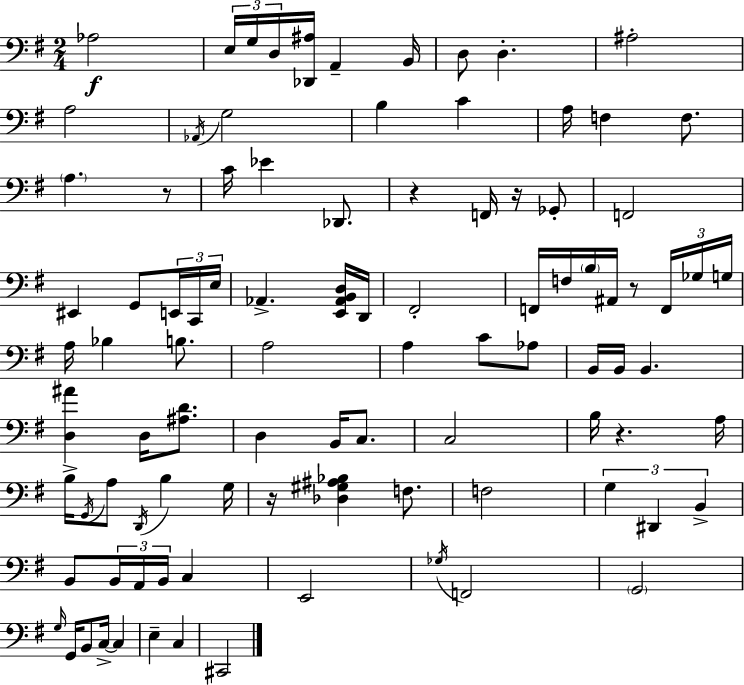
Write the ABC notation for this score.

X:1
T:
M:2/4
L:1/8
K:G clef=bass
!f!_A,4 | (3E,/2 G,/2 D,/2 [_D,,^A,]/2 !tenuto!=A,,2 B,,/2 | D, .D,3 | .^A,4 |
A,4 | {/_A,,/2} G,4 | B,2 C2 | A,/2 =F,2 =F,3/2 |
A,3 z | C/2 _E2 _D,,3/2 | z2 =F,,/2 z/2 ._G,, | =F,,4 |
^E,,2 G,, (3=E,,/2 C,,/2 =E,/2 | !accent!_A,,3 [E,,_A,,B,,D,]/2 D,,/2 | .F,,4 | =F,,/2 =F,/2 B,/2 ^A,,/2 z (3=F,,/2 _G,/2 =G,/2 |
A,/2 _B,2 =B,3/2 | A,4 | A,2 C _A, | B,,/2 B,,/2 B,,3 |
[D,^A]2 D,/2 [^A,D]3/2 | D,2 B,,/2 C,3/2 | C,4 | B,/2 z3 A,/2 |
!accent!B,/2 {/G,,/2} A, {/D,,/2} B,2 G,/2 | z/2 [_D,^G,^A,_B,]2 =F,3/2 | =F,4 | (3G,2 ^D,,2 !accent!B,,2 |
B,, (3B,,/2 A,,/2 B,,/2 C,2 | E,,4 | {/_G,/2} =F,,4 | G,,4 |
{G,/2} G,,/2 B,, !accent!C,/2- C,2 | !tenuto!E,2 C,2 | ^C,,4 |]